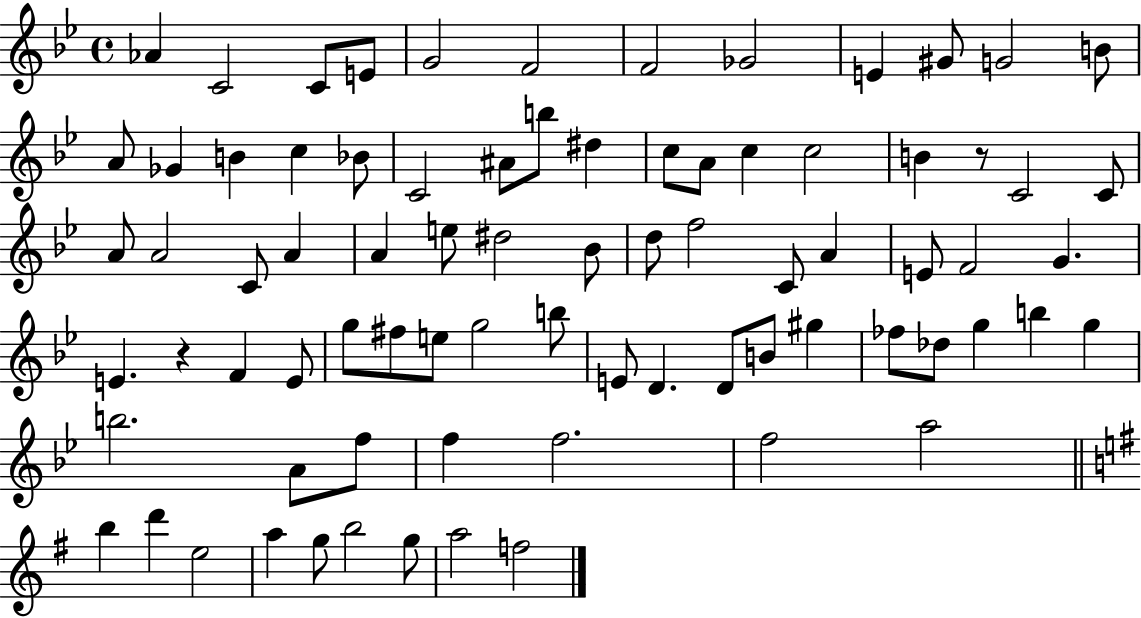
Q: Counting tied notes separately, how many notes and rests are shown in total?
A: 79